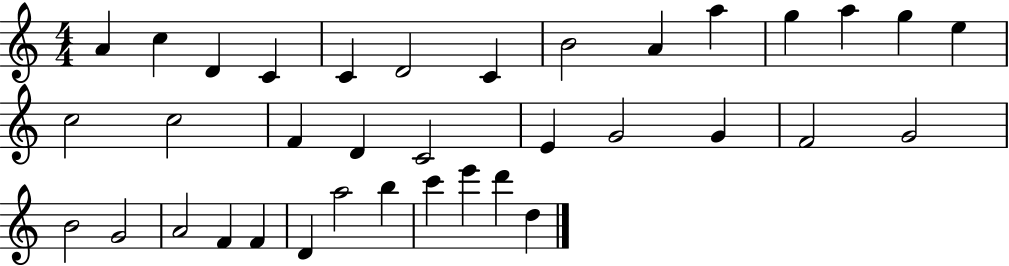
A4/q C5/q D4/q C4/q C4/q D4/h C4/q B4/h A4/q A5/q G5/q A5/q G5/q E5/q C5/h C5/h F4/q D4/q C4/h E4/q G4/h G4/q F4/h G4/h B4/h G4/h A4/h F4/q F4/q D4/q A5/h B5/q C6/q E6/q D6/q D5/q